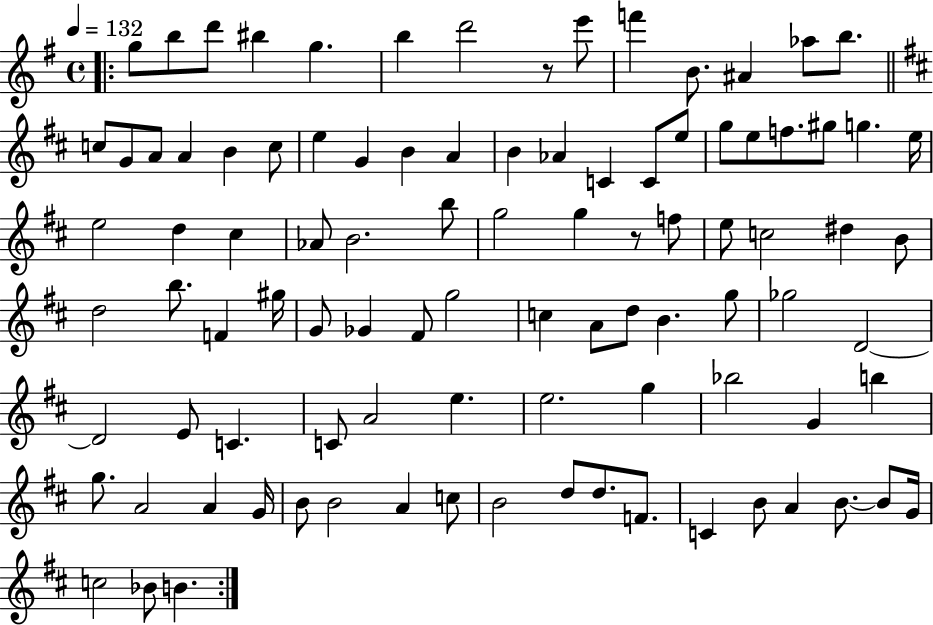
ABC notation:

X:1
T:
M:C
L:1/8
Q:1/4=132
K:G
|: g b d' ^b2 g3 | b2 d'4 z e' | =f'2 B3/2 ^A2 _a b3/2 ||
K:D
=c G A A2 B2 =c | e2 G2 B2 A2 | B2 _A2 =C2 =C e | g e =f3/2 ^g =g3 e/2 |
e4 d2 c2 | _A B6 b | g4 g2 z =f | e =c4 ^d2 B |
d4 b3/2 =F2 ^g/2 | G _G2 F =g4 | =c2 A d B3 g | _g4 D4- |
D4 E =C3 | =C A4 e3 | e6 g2 | _b4 G2 =b2 |
g3/2 A4 A2 G/2 | B B4 A2 =c | B4 d d3/2 =F3/2 | =C2 B A2 B3/2- B G/2 |
=c4 _B =B3 :|